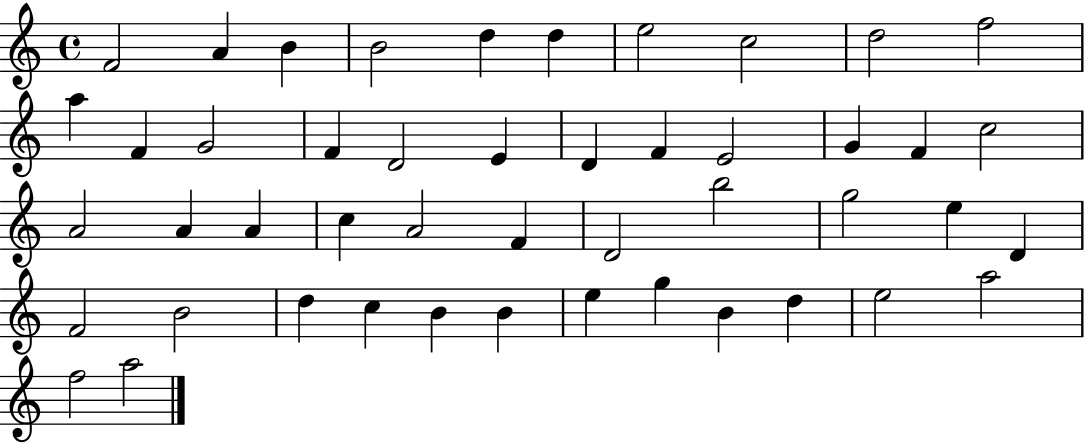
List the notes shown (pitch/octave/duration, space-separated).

F4/h A4/q B4/q B4/h D5/q D5/q E5/h C5/h D5/h F5/h A5/q F4/q G4/h F4/q D4/h E4/q D4/q F4/q E4/h G4/q F4/q C5/h A4/h A4/q A4/q C5/q A4/h F4/q D4/h B5/h G5/h E5/q D4/q F4/h B4/h D5/q C5/q B4/q B4/q E5/q G5/q B4/q D5/q E5/h A5/h F5/h A5/h